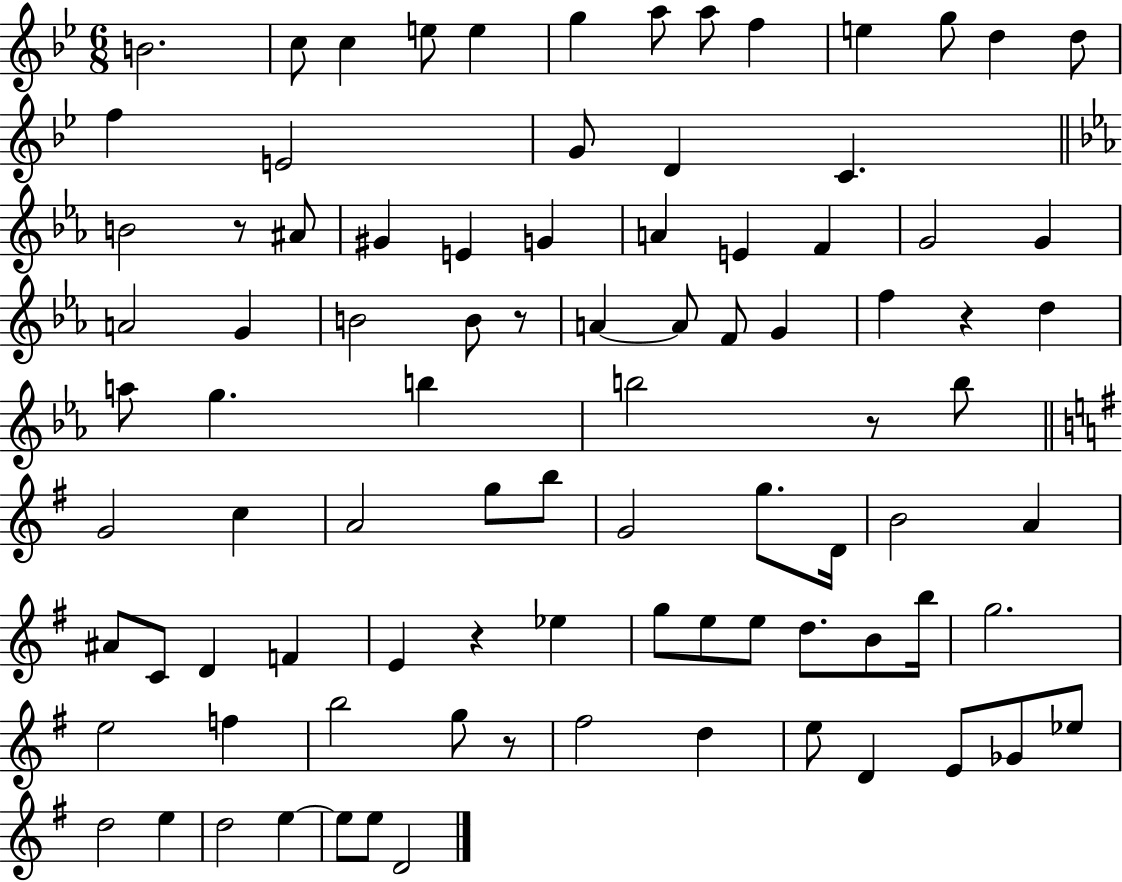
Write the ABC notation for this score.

X:1
T:
M:6/8
L:1/8
K:Bb
=B6 | c c2 =e =e2 | g2 a a f2 | =e2 g d2 d |
f2 =E4 | G D2 C3 ||
K:Eb
=B4 z ^A | ^G2 =E2 =G2 | =A2 =E2 F2 | G4 G2 |
=A4 G2 | =B4 =B z | =A2- =A F G2 | f2 z2 d2 |
=a g3 =b2 | =b4 z =b ||
K:Em
G4 c2 | A4 g b | G4 g3/2 D/2 | B4 A2 |
^A C D2 =F2 | E2 z2 _e2 | g e e d3/2 B b/2 | g6 |
e4 =f2 | b4 g z | f4 d2 | e D2 E _G _e |
d4 e2 | d4 e2- | e e D4 |]